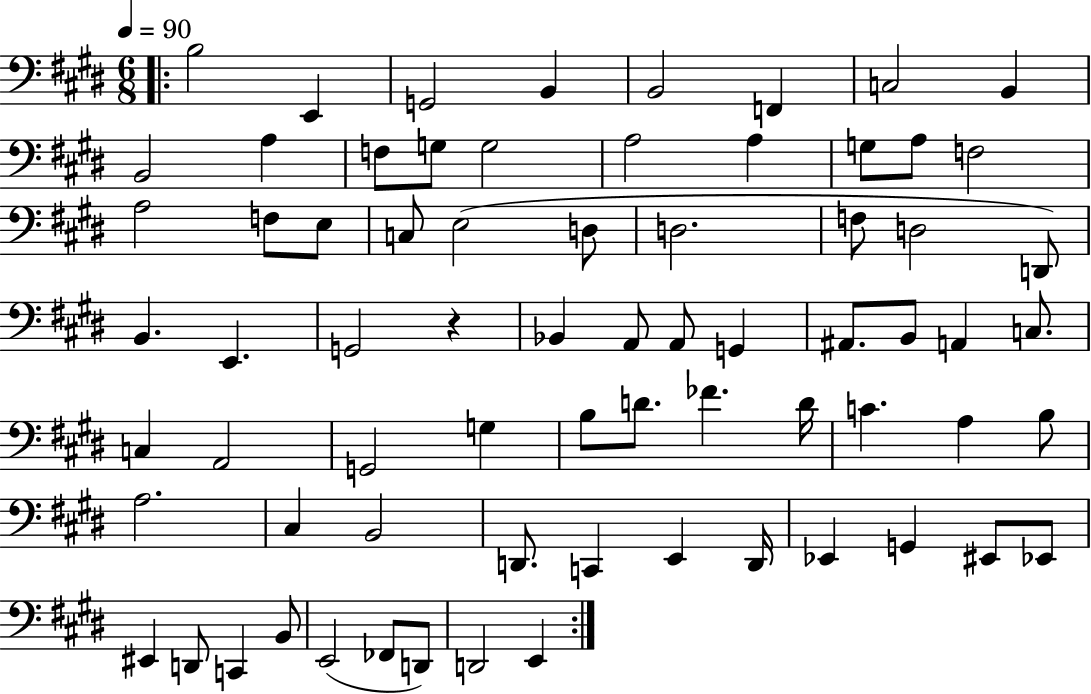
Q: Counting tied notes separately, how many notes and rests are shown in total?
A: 71